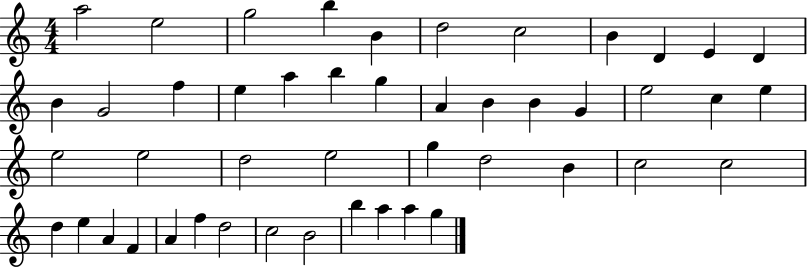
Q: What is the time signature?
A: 4/4